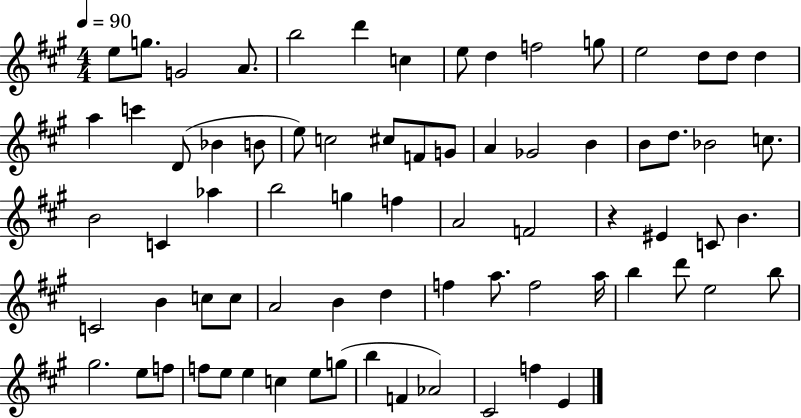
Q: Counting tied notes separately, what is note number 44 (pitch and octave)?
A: C4